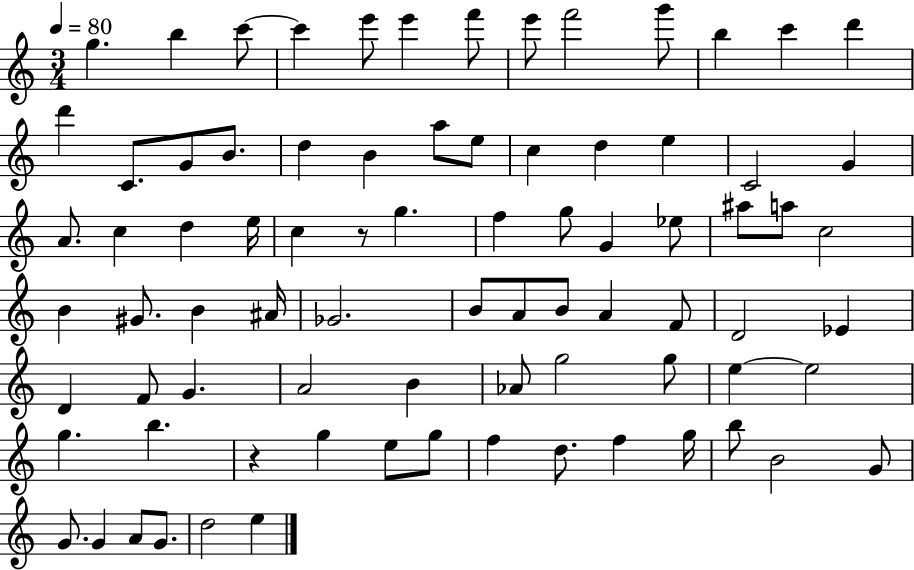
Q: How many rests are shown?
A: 2